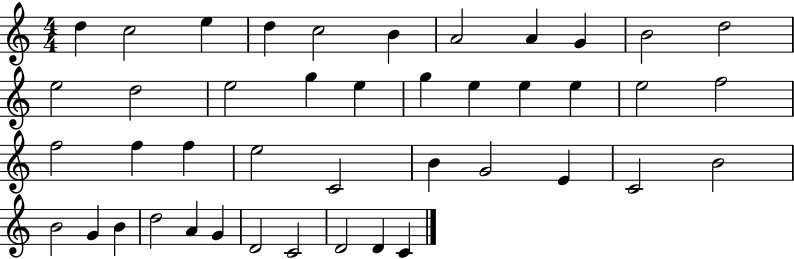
X:1
T:
M:4/4
L:1/8
K:C
d2 c4 e2 | d2 c4 B2 | A4 A2 G2 | B4 d4 |
e4 d4 | e4 g2 e2 | g2 e2 e2 e2 | e4 f4 |
f4 f2 f2 | e4 C4 | B2 G4 E2 | C4 B4 |
B4 G2 B2 | d4 A2 G2 | D4 C4 | D4 D2 C2 |]